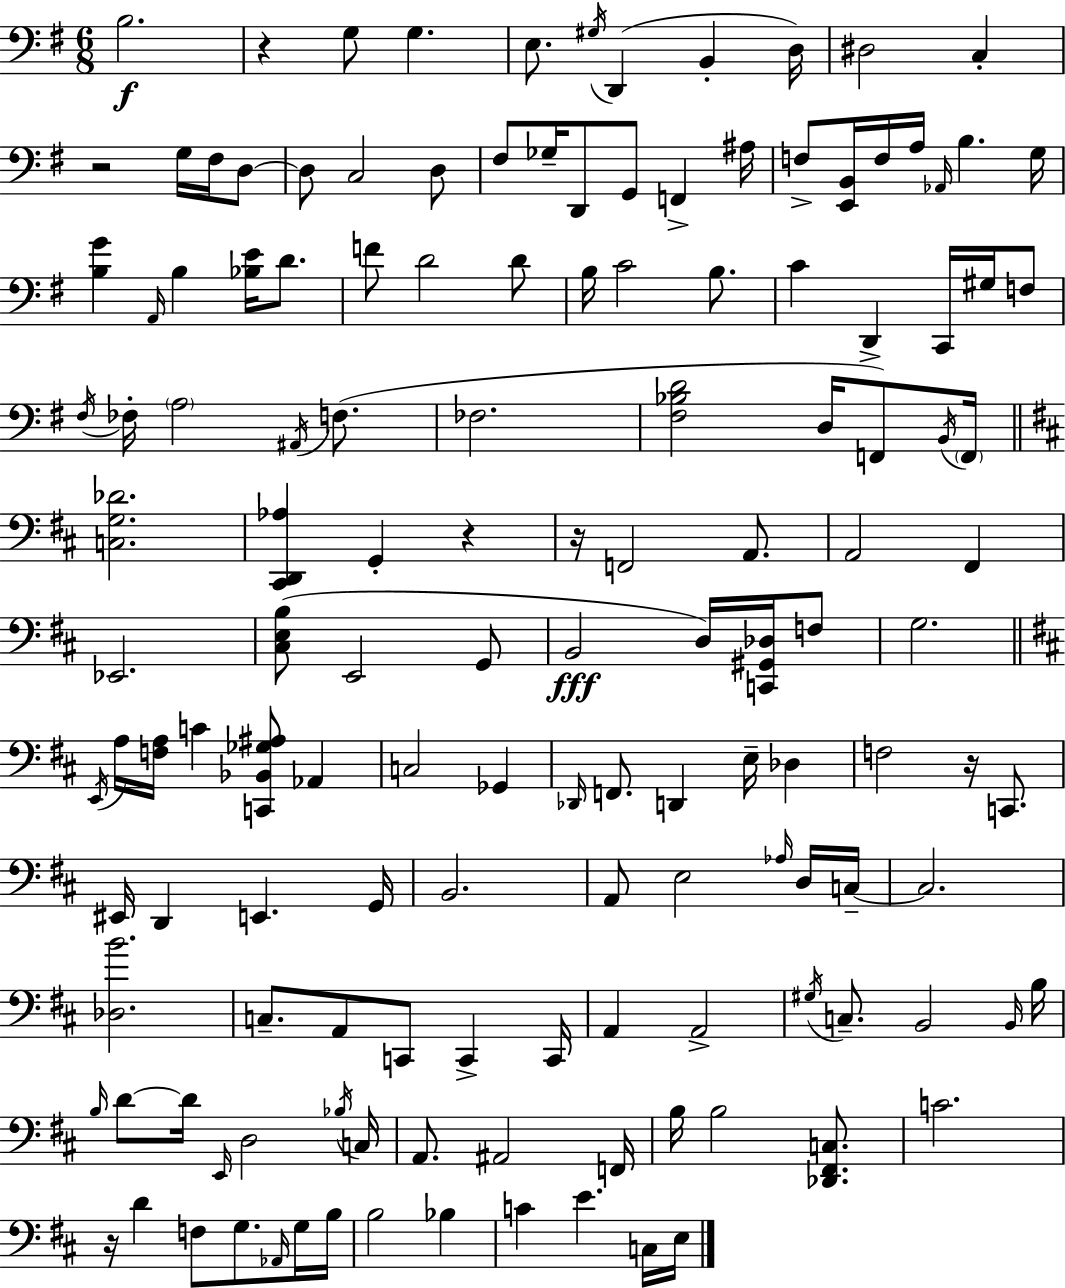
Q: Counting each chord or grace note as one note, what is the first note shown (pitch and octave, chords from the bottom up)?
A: B3